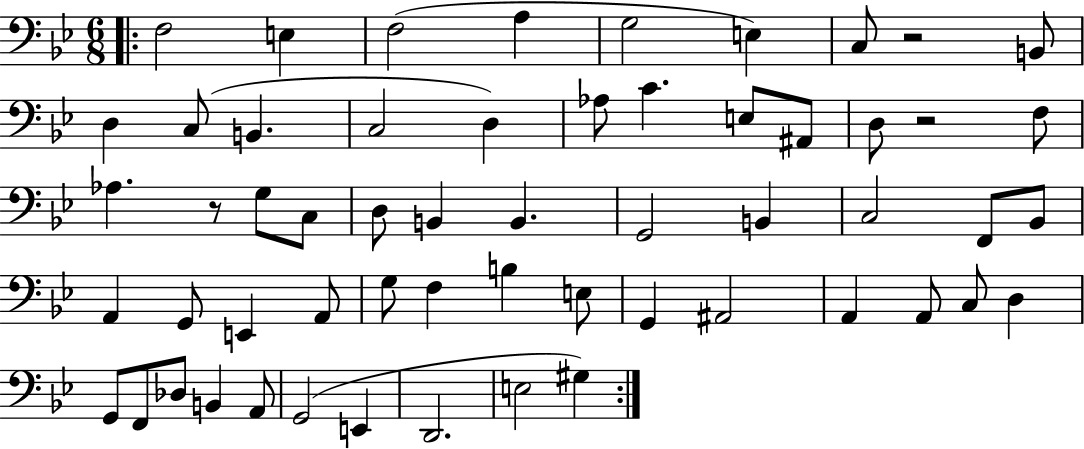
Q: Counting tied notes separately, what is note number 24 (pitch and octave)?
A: B2